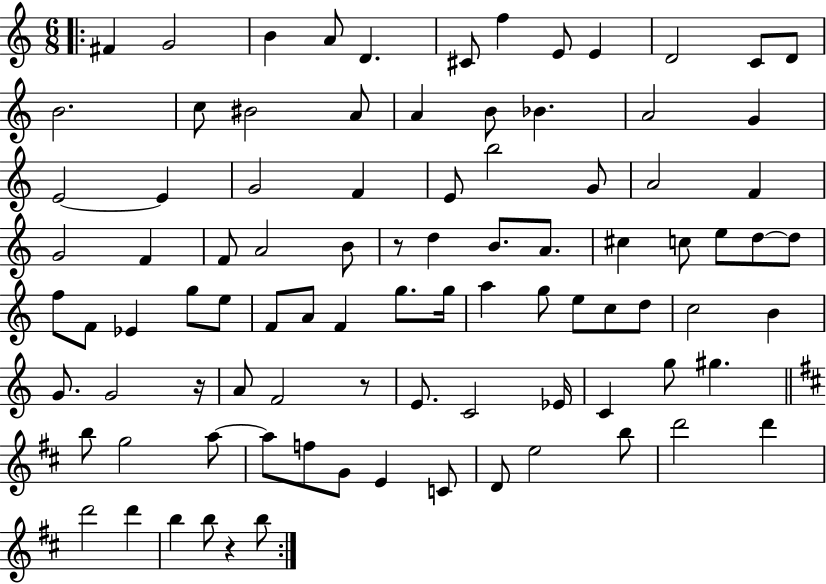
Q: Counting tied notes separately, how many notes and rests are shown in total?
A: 92